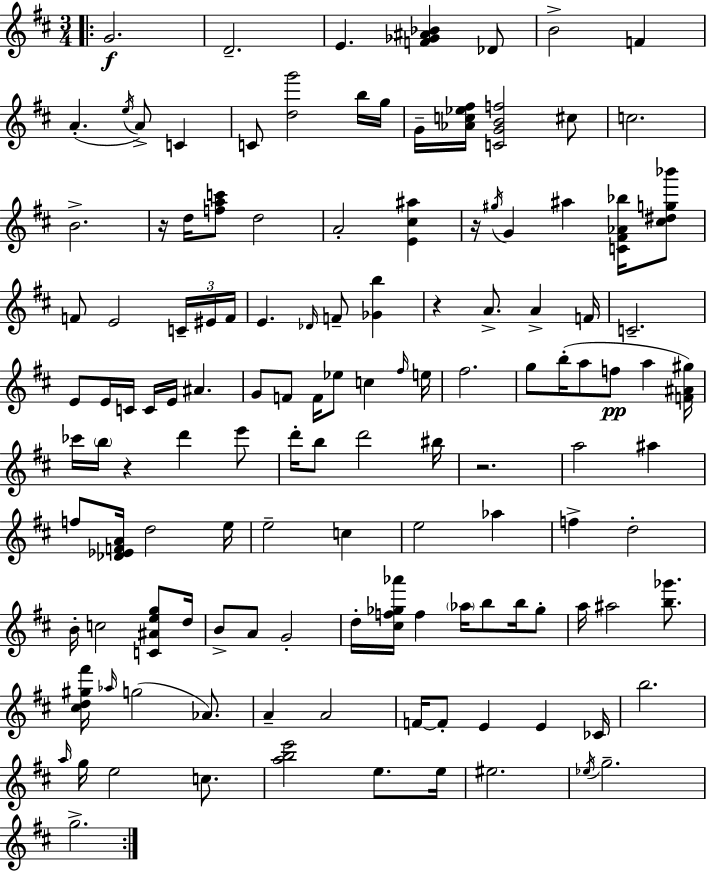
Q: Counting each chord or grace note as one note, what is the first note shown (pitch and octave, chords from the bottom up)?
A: G4